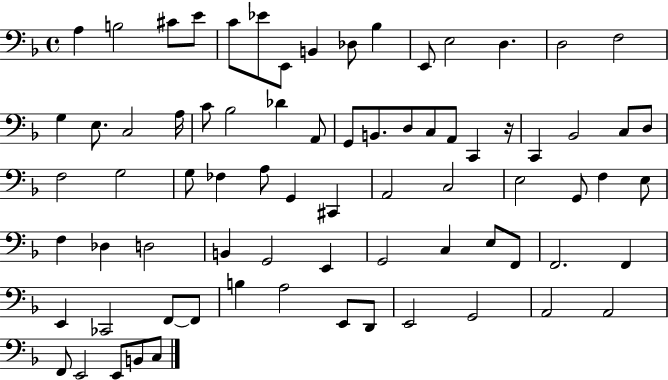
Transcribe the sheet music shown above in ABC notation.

X:1
T:
M:C
L:1/8
K:F clef=bass
A,2 =B,4 ^C E | C _E =E,, =B,,2 _D, _B,2 | E,, E,4 D,3 | D,4 F,4 |
G,2 E,3/2 C,4 A,/2 | C B,4 _D2 A,, | G,, =B,,3/2 D, C, A,, C,,2 z/2 | C,,2 B,,4 C, D, |
F,4 G,4 | G, _F,2 A, G,,2 ^C,,2 | A,,4 C,4 | E,4 G,, F,2 E, |
F,2 _D,2 =D,4 | =B,,2 G,,4 E,,2 | G,,4 C,2 E, F,, | F,,6 F,,2 |
E,,2 _C,,4 F,,- F,, | =B,2 A,4 E,, D,, | E,,4 G,,4 | A,,4 A,,4 |
F,, E,,4 E,, =B,, C, |]